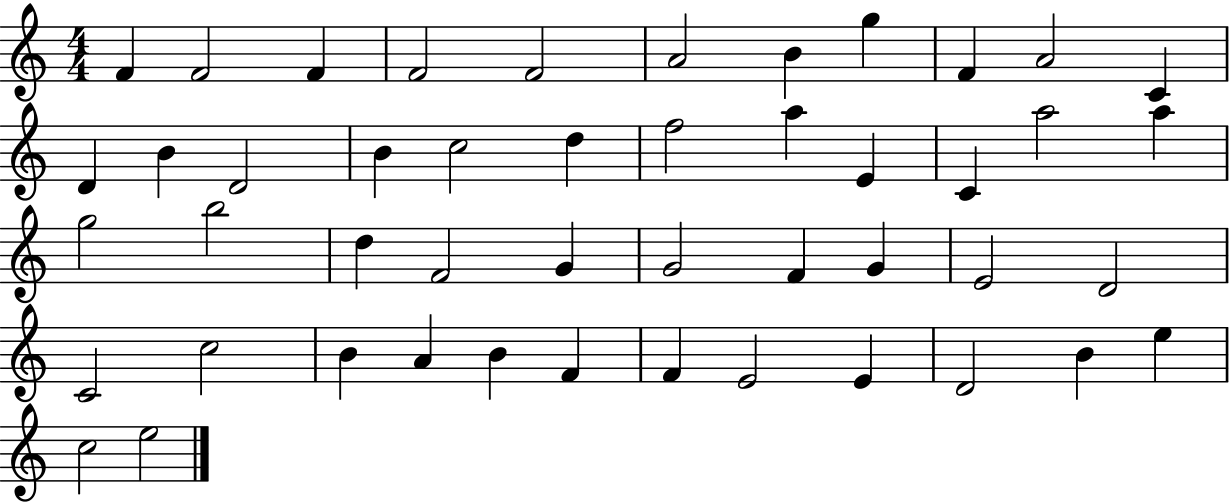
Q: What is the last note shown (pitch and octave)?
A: E5